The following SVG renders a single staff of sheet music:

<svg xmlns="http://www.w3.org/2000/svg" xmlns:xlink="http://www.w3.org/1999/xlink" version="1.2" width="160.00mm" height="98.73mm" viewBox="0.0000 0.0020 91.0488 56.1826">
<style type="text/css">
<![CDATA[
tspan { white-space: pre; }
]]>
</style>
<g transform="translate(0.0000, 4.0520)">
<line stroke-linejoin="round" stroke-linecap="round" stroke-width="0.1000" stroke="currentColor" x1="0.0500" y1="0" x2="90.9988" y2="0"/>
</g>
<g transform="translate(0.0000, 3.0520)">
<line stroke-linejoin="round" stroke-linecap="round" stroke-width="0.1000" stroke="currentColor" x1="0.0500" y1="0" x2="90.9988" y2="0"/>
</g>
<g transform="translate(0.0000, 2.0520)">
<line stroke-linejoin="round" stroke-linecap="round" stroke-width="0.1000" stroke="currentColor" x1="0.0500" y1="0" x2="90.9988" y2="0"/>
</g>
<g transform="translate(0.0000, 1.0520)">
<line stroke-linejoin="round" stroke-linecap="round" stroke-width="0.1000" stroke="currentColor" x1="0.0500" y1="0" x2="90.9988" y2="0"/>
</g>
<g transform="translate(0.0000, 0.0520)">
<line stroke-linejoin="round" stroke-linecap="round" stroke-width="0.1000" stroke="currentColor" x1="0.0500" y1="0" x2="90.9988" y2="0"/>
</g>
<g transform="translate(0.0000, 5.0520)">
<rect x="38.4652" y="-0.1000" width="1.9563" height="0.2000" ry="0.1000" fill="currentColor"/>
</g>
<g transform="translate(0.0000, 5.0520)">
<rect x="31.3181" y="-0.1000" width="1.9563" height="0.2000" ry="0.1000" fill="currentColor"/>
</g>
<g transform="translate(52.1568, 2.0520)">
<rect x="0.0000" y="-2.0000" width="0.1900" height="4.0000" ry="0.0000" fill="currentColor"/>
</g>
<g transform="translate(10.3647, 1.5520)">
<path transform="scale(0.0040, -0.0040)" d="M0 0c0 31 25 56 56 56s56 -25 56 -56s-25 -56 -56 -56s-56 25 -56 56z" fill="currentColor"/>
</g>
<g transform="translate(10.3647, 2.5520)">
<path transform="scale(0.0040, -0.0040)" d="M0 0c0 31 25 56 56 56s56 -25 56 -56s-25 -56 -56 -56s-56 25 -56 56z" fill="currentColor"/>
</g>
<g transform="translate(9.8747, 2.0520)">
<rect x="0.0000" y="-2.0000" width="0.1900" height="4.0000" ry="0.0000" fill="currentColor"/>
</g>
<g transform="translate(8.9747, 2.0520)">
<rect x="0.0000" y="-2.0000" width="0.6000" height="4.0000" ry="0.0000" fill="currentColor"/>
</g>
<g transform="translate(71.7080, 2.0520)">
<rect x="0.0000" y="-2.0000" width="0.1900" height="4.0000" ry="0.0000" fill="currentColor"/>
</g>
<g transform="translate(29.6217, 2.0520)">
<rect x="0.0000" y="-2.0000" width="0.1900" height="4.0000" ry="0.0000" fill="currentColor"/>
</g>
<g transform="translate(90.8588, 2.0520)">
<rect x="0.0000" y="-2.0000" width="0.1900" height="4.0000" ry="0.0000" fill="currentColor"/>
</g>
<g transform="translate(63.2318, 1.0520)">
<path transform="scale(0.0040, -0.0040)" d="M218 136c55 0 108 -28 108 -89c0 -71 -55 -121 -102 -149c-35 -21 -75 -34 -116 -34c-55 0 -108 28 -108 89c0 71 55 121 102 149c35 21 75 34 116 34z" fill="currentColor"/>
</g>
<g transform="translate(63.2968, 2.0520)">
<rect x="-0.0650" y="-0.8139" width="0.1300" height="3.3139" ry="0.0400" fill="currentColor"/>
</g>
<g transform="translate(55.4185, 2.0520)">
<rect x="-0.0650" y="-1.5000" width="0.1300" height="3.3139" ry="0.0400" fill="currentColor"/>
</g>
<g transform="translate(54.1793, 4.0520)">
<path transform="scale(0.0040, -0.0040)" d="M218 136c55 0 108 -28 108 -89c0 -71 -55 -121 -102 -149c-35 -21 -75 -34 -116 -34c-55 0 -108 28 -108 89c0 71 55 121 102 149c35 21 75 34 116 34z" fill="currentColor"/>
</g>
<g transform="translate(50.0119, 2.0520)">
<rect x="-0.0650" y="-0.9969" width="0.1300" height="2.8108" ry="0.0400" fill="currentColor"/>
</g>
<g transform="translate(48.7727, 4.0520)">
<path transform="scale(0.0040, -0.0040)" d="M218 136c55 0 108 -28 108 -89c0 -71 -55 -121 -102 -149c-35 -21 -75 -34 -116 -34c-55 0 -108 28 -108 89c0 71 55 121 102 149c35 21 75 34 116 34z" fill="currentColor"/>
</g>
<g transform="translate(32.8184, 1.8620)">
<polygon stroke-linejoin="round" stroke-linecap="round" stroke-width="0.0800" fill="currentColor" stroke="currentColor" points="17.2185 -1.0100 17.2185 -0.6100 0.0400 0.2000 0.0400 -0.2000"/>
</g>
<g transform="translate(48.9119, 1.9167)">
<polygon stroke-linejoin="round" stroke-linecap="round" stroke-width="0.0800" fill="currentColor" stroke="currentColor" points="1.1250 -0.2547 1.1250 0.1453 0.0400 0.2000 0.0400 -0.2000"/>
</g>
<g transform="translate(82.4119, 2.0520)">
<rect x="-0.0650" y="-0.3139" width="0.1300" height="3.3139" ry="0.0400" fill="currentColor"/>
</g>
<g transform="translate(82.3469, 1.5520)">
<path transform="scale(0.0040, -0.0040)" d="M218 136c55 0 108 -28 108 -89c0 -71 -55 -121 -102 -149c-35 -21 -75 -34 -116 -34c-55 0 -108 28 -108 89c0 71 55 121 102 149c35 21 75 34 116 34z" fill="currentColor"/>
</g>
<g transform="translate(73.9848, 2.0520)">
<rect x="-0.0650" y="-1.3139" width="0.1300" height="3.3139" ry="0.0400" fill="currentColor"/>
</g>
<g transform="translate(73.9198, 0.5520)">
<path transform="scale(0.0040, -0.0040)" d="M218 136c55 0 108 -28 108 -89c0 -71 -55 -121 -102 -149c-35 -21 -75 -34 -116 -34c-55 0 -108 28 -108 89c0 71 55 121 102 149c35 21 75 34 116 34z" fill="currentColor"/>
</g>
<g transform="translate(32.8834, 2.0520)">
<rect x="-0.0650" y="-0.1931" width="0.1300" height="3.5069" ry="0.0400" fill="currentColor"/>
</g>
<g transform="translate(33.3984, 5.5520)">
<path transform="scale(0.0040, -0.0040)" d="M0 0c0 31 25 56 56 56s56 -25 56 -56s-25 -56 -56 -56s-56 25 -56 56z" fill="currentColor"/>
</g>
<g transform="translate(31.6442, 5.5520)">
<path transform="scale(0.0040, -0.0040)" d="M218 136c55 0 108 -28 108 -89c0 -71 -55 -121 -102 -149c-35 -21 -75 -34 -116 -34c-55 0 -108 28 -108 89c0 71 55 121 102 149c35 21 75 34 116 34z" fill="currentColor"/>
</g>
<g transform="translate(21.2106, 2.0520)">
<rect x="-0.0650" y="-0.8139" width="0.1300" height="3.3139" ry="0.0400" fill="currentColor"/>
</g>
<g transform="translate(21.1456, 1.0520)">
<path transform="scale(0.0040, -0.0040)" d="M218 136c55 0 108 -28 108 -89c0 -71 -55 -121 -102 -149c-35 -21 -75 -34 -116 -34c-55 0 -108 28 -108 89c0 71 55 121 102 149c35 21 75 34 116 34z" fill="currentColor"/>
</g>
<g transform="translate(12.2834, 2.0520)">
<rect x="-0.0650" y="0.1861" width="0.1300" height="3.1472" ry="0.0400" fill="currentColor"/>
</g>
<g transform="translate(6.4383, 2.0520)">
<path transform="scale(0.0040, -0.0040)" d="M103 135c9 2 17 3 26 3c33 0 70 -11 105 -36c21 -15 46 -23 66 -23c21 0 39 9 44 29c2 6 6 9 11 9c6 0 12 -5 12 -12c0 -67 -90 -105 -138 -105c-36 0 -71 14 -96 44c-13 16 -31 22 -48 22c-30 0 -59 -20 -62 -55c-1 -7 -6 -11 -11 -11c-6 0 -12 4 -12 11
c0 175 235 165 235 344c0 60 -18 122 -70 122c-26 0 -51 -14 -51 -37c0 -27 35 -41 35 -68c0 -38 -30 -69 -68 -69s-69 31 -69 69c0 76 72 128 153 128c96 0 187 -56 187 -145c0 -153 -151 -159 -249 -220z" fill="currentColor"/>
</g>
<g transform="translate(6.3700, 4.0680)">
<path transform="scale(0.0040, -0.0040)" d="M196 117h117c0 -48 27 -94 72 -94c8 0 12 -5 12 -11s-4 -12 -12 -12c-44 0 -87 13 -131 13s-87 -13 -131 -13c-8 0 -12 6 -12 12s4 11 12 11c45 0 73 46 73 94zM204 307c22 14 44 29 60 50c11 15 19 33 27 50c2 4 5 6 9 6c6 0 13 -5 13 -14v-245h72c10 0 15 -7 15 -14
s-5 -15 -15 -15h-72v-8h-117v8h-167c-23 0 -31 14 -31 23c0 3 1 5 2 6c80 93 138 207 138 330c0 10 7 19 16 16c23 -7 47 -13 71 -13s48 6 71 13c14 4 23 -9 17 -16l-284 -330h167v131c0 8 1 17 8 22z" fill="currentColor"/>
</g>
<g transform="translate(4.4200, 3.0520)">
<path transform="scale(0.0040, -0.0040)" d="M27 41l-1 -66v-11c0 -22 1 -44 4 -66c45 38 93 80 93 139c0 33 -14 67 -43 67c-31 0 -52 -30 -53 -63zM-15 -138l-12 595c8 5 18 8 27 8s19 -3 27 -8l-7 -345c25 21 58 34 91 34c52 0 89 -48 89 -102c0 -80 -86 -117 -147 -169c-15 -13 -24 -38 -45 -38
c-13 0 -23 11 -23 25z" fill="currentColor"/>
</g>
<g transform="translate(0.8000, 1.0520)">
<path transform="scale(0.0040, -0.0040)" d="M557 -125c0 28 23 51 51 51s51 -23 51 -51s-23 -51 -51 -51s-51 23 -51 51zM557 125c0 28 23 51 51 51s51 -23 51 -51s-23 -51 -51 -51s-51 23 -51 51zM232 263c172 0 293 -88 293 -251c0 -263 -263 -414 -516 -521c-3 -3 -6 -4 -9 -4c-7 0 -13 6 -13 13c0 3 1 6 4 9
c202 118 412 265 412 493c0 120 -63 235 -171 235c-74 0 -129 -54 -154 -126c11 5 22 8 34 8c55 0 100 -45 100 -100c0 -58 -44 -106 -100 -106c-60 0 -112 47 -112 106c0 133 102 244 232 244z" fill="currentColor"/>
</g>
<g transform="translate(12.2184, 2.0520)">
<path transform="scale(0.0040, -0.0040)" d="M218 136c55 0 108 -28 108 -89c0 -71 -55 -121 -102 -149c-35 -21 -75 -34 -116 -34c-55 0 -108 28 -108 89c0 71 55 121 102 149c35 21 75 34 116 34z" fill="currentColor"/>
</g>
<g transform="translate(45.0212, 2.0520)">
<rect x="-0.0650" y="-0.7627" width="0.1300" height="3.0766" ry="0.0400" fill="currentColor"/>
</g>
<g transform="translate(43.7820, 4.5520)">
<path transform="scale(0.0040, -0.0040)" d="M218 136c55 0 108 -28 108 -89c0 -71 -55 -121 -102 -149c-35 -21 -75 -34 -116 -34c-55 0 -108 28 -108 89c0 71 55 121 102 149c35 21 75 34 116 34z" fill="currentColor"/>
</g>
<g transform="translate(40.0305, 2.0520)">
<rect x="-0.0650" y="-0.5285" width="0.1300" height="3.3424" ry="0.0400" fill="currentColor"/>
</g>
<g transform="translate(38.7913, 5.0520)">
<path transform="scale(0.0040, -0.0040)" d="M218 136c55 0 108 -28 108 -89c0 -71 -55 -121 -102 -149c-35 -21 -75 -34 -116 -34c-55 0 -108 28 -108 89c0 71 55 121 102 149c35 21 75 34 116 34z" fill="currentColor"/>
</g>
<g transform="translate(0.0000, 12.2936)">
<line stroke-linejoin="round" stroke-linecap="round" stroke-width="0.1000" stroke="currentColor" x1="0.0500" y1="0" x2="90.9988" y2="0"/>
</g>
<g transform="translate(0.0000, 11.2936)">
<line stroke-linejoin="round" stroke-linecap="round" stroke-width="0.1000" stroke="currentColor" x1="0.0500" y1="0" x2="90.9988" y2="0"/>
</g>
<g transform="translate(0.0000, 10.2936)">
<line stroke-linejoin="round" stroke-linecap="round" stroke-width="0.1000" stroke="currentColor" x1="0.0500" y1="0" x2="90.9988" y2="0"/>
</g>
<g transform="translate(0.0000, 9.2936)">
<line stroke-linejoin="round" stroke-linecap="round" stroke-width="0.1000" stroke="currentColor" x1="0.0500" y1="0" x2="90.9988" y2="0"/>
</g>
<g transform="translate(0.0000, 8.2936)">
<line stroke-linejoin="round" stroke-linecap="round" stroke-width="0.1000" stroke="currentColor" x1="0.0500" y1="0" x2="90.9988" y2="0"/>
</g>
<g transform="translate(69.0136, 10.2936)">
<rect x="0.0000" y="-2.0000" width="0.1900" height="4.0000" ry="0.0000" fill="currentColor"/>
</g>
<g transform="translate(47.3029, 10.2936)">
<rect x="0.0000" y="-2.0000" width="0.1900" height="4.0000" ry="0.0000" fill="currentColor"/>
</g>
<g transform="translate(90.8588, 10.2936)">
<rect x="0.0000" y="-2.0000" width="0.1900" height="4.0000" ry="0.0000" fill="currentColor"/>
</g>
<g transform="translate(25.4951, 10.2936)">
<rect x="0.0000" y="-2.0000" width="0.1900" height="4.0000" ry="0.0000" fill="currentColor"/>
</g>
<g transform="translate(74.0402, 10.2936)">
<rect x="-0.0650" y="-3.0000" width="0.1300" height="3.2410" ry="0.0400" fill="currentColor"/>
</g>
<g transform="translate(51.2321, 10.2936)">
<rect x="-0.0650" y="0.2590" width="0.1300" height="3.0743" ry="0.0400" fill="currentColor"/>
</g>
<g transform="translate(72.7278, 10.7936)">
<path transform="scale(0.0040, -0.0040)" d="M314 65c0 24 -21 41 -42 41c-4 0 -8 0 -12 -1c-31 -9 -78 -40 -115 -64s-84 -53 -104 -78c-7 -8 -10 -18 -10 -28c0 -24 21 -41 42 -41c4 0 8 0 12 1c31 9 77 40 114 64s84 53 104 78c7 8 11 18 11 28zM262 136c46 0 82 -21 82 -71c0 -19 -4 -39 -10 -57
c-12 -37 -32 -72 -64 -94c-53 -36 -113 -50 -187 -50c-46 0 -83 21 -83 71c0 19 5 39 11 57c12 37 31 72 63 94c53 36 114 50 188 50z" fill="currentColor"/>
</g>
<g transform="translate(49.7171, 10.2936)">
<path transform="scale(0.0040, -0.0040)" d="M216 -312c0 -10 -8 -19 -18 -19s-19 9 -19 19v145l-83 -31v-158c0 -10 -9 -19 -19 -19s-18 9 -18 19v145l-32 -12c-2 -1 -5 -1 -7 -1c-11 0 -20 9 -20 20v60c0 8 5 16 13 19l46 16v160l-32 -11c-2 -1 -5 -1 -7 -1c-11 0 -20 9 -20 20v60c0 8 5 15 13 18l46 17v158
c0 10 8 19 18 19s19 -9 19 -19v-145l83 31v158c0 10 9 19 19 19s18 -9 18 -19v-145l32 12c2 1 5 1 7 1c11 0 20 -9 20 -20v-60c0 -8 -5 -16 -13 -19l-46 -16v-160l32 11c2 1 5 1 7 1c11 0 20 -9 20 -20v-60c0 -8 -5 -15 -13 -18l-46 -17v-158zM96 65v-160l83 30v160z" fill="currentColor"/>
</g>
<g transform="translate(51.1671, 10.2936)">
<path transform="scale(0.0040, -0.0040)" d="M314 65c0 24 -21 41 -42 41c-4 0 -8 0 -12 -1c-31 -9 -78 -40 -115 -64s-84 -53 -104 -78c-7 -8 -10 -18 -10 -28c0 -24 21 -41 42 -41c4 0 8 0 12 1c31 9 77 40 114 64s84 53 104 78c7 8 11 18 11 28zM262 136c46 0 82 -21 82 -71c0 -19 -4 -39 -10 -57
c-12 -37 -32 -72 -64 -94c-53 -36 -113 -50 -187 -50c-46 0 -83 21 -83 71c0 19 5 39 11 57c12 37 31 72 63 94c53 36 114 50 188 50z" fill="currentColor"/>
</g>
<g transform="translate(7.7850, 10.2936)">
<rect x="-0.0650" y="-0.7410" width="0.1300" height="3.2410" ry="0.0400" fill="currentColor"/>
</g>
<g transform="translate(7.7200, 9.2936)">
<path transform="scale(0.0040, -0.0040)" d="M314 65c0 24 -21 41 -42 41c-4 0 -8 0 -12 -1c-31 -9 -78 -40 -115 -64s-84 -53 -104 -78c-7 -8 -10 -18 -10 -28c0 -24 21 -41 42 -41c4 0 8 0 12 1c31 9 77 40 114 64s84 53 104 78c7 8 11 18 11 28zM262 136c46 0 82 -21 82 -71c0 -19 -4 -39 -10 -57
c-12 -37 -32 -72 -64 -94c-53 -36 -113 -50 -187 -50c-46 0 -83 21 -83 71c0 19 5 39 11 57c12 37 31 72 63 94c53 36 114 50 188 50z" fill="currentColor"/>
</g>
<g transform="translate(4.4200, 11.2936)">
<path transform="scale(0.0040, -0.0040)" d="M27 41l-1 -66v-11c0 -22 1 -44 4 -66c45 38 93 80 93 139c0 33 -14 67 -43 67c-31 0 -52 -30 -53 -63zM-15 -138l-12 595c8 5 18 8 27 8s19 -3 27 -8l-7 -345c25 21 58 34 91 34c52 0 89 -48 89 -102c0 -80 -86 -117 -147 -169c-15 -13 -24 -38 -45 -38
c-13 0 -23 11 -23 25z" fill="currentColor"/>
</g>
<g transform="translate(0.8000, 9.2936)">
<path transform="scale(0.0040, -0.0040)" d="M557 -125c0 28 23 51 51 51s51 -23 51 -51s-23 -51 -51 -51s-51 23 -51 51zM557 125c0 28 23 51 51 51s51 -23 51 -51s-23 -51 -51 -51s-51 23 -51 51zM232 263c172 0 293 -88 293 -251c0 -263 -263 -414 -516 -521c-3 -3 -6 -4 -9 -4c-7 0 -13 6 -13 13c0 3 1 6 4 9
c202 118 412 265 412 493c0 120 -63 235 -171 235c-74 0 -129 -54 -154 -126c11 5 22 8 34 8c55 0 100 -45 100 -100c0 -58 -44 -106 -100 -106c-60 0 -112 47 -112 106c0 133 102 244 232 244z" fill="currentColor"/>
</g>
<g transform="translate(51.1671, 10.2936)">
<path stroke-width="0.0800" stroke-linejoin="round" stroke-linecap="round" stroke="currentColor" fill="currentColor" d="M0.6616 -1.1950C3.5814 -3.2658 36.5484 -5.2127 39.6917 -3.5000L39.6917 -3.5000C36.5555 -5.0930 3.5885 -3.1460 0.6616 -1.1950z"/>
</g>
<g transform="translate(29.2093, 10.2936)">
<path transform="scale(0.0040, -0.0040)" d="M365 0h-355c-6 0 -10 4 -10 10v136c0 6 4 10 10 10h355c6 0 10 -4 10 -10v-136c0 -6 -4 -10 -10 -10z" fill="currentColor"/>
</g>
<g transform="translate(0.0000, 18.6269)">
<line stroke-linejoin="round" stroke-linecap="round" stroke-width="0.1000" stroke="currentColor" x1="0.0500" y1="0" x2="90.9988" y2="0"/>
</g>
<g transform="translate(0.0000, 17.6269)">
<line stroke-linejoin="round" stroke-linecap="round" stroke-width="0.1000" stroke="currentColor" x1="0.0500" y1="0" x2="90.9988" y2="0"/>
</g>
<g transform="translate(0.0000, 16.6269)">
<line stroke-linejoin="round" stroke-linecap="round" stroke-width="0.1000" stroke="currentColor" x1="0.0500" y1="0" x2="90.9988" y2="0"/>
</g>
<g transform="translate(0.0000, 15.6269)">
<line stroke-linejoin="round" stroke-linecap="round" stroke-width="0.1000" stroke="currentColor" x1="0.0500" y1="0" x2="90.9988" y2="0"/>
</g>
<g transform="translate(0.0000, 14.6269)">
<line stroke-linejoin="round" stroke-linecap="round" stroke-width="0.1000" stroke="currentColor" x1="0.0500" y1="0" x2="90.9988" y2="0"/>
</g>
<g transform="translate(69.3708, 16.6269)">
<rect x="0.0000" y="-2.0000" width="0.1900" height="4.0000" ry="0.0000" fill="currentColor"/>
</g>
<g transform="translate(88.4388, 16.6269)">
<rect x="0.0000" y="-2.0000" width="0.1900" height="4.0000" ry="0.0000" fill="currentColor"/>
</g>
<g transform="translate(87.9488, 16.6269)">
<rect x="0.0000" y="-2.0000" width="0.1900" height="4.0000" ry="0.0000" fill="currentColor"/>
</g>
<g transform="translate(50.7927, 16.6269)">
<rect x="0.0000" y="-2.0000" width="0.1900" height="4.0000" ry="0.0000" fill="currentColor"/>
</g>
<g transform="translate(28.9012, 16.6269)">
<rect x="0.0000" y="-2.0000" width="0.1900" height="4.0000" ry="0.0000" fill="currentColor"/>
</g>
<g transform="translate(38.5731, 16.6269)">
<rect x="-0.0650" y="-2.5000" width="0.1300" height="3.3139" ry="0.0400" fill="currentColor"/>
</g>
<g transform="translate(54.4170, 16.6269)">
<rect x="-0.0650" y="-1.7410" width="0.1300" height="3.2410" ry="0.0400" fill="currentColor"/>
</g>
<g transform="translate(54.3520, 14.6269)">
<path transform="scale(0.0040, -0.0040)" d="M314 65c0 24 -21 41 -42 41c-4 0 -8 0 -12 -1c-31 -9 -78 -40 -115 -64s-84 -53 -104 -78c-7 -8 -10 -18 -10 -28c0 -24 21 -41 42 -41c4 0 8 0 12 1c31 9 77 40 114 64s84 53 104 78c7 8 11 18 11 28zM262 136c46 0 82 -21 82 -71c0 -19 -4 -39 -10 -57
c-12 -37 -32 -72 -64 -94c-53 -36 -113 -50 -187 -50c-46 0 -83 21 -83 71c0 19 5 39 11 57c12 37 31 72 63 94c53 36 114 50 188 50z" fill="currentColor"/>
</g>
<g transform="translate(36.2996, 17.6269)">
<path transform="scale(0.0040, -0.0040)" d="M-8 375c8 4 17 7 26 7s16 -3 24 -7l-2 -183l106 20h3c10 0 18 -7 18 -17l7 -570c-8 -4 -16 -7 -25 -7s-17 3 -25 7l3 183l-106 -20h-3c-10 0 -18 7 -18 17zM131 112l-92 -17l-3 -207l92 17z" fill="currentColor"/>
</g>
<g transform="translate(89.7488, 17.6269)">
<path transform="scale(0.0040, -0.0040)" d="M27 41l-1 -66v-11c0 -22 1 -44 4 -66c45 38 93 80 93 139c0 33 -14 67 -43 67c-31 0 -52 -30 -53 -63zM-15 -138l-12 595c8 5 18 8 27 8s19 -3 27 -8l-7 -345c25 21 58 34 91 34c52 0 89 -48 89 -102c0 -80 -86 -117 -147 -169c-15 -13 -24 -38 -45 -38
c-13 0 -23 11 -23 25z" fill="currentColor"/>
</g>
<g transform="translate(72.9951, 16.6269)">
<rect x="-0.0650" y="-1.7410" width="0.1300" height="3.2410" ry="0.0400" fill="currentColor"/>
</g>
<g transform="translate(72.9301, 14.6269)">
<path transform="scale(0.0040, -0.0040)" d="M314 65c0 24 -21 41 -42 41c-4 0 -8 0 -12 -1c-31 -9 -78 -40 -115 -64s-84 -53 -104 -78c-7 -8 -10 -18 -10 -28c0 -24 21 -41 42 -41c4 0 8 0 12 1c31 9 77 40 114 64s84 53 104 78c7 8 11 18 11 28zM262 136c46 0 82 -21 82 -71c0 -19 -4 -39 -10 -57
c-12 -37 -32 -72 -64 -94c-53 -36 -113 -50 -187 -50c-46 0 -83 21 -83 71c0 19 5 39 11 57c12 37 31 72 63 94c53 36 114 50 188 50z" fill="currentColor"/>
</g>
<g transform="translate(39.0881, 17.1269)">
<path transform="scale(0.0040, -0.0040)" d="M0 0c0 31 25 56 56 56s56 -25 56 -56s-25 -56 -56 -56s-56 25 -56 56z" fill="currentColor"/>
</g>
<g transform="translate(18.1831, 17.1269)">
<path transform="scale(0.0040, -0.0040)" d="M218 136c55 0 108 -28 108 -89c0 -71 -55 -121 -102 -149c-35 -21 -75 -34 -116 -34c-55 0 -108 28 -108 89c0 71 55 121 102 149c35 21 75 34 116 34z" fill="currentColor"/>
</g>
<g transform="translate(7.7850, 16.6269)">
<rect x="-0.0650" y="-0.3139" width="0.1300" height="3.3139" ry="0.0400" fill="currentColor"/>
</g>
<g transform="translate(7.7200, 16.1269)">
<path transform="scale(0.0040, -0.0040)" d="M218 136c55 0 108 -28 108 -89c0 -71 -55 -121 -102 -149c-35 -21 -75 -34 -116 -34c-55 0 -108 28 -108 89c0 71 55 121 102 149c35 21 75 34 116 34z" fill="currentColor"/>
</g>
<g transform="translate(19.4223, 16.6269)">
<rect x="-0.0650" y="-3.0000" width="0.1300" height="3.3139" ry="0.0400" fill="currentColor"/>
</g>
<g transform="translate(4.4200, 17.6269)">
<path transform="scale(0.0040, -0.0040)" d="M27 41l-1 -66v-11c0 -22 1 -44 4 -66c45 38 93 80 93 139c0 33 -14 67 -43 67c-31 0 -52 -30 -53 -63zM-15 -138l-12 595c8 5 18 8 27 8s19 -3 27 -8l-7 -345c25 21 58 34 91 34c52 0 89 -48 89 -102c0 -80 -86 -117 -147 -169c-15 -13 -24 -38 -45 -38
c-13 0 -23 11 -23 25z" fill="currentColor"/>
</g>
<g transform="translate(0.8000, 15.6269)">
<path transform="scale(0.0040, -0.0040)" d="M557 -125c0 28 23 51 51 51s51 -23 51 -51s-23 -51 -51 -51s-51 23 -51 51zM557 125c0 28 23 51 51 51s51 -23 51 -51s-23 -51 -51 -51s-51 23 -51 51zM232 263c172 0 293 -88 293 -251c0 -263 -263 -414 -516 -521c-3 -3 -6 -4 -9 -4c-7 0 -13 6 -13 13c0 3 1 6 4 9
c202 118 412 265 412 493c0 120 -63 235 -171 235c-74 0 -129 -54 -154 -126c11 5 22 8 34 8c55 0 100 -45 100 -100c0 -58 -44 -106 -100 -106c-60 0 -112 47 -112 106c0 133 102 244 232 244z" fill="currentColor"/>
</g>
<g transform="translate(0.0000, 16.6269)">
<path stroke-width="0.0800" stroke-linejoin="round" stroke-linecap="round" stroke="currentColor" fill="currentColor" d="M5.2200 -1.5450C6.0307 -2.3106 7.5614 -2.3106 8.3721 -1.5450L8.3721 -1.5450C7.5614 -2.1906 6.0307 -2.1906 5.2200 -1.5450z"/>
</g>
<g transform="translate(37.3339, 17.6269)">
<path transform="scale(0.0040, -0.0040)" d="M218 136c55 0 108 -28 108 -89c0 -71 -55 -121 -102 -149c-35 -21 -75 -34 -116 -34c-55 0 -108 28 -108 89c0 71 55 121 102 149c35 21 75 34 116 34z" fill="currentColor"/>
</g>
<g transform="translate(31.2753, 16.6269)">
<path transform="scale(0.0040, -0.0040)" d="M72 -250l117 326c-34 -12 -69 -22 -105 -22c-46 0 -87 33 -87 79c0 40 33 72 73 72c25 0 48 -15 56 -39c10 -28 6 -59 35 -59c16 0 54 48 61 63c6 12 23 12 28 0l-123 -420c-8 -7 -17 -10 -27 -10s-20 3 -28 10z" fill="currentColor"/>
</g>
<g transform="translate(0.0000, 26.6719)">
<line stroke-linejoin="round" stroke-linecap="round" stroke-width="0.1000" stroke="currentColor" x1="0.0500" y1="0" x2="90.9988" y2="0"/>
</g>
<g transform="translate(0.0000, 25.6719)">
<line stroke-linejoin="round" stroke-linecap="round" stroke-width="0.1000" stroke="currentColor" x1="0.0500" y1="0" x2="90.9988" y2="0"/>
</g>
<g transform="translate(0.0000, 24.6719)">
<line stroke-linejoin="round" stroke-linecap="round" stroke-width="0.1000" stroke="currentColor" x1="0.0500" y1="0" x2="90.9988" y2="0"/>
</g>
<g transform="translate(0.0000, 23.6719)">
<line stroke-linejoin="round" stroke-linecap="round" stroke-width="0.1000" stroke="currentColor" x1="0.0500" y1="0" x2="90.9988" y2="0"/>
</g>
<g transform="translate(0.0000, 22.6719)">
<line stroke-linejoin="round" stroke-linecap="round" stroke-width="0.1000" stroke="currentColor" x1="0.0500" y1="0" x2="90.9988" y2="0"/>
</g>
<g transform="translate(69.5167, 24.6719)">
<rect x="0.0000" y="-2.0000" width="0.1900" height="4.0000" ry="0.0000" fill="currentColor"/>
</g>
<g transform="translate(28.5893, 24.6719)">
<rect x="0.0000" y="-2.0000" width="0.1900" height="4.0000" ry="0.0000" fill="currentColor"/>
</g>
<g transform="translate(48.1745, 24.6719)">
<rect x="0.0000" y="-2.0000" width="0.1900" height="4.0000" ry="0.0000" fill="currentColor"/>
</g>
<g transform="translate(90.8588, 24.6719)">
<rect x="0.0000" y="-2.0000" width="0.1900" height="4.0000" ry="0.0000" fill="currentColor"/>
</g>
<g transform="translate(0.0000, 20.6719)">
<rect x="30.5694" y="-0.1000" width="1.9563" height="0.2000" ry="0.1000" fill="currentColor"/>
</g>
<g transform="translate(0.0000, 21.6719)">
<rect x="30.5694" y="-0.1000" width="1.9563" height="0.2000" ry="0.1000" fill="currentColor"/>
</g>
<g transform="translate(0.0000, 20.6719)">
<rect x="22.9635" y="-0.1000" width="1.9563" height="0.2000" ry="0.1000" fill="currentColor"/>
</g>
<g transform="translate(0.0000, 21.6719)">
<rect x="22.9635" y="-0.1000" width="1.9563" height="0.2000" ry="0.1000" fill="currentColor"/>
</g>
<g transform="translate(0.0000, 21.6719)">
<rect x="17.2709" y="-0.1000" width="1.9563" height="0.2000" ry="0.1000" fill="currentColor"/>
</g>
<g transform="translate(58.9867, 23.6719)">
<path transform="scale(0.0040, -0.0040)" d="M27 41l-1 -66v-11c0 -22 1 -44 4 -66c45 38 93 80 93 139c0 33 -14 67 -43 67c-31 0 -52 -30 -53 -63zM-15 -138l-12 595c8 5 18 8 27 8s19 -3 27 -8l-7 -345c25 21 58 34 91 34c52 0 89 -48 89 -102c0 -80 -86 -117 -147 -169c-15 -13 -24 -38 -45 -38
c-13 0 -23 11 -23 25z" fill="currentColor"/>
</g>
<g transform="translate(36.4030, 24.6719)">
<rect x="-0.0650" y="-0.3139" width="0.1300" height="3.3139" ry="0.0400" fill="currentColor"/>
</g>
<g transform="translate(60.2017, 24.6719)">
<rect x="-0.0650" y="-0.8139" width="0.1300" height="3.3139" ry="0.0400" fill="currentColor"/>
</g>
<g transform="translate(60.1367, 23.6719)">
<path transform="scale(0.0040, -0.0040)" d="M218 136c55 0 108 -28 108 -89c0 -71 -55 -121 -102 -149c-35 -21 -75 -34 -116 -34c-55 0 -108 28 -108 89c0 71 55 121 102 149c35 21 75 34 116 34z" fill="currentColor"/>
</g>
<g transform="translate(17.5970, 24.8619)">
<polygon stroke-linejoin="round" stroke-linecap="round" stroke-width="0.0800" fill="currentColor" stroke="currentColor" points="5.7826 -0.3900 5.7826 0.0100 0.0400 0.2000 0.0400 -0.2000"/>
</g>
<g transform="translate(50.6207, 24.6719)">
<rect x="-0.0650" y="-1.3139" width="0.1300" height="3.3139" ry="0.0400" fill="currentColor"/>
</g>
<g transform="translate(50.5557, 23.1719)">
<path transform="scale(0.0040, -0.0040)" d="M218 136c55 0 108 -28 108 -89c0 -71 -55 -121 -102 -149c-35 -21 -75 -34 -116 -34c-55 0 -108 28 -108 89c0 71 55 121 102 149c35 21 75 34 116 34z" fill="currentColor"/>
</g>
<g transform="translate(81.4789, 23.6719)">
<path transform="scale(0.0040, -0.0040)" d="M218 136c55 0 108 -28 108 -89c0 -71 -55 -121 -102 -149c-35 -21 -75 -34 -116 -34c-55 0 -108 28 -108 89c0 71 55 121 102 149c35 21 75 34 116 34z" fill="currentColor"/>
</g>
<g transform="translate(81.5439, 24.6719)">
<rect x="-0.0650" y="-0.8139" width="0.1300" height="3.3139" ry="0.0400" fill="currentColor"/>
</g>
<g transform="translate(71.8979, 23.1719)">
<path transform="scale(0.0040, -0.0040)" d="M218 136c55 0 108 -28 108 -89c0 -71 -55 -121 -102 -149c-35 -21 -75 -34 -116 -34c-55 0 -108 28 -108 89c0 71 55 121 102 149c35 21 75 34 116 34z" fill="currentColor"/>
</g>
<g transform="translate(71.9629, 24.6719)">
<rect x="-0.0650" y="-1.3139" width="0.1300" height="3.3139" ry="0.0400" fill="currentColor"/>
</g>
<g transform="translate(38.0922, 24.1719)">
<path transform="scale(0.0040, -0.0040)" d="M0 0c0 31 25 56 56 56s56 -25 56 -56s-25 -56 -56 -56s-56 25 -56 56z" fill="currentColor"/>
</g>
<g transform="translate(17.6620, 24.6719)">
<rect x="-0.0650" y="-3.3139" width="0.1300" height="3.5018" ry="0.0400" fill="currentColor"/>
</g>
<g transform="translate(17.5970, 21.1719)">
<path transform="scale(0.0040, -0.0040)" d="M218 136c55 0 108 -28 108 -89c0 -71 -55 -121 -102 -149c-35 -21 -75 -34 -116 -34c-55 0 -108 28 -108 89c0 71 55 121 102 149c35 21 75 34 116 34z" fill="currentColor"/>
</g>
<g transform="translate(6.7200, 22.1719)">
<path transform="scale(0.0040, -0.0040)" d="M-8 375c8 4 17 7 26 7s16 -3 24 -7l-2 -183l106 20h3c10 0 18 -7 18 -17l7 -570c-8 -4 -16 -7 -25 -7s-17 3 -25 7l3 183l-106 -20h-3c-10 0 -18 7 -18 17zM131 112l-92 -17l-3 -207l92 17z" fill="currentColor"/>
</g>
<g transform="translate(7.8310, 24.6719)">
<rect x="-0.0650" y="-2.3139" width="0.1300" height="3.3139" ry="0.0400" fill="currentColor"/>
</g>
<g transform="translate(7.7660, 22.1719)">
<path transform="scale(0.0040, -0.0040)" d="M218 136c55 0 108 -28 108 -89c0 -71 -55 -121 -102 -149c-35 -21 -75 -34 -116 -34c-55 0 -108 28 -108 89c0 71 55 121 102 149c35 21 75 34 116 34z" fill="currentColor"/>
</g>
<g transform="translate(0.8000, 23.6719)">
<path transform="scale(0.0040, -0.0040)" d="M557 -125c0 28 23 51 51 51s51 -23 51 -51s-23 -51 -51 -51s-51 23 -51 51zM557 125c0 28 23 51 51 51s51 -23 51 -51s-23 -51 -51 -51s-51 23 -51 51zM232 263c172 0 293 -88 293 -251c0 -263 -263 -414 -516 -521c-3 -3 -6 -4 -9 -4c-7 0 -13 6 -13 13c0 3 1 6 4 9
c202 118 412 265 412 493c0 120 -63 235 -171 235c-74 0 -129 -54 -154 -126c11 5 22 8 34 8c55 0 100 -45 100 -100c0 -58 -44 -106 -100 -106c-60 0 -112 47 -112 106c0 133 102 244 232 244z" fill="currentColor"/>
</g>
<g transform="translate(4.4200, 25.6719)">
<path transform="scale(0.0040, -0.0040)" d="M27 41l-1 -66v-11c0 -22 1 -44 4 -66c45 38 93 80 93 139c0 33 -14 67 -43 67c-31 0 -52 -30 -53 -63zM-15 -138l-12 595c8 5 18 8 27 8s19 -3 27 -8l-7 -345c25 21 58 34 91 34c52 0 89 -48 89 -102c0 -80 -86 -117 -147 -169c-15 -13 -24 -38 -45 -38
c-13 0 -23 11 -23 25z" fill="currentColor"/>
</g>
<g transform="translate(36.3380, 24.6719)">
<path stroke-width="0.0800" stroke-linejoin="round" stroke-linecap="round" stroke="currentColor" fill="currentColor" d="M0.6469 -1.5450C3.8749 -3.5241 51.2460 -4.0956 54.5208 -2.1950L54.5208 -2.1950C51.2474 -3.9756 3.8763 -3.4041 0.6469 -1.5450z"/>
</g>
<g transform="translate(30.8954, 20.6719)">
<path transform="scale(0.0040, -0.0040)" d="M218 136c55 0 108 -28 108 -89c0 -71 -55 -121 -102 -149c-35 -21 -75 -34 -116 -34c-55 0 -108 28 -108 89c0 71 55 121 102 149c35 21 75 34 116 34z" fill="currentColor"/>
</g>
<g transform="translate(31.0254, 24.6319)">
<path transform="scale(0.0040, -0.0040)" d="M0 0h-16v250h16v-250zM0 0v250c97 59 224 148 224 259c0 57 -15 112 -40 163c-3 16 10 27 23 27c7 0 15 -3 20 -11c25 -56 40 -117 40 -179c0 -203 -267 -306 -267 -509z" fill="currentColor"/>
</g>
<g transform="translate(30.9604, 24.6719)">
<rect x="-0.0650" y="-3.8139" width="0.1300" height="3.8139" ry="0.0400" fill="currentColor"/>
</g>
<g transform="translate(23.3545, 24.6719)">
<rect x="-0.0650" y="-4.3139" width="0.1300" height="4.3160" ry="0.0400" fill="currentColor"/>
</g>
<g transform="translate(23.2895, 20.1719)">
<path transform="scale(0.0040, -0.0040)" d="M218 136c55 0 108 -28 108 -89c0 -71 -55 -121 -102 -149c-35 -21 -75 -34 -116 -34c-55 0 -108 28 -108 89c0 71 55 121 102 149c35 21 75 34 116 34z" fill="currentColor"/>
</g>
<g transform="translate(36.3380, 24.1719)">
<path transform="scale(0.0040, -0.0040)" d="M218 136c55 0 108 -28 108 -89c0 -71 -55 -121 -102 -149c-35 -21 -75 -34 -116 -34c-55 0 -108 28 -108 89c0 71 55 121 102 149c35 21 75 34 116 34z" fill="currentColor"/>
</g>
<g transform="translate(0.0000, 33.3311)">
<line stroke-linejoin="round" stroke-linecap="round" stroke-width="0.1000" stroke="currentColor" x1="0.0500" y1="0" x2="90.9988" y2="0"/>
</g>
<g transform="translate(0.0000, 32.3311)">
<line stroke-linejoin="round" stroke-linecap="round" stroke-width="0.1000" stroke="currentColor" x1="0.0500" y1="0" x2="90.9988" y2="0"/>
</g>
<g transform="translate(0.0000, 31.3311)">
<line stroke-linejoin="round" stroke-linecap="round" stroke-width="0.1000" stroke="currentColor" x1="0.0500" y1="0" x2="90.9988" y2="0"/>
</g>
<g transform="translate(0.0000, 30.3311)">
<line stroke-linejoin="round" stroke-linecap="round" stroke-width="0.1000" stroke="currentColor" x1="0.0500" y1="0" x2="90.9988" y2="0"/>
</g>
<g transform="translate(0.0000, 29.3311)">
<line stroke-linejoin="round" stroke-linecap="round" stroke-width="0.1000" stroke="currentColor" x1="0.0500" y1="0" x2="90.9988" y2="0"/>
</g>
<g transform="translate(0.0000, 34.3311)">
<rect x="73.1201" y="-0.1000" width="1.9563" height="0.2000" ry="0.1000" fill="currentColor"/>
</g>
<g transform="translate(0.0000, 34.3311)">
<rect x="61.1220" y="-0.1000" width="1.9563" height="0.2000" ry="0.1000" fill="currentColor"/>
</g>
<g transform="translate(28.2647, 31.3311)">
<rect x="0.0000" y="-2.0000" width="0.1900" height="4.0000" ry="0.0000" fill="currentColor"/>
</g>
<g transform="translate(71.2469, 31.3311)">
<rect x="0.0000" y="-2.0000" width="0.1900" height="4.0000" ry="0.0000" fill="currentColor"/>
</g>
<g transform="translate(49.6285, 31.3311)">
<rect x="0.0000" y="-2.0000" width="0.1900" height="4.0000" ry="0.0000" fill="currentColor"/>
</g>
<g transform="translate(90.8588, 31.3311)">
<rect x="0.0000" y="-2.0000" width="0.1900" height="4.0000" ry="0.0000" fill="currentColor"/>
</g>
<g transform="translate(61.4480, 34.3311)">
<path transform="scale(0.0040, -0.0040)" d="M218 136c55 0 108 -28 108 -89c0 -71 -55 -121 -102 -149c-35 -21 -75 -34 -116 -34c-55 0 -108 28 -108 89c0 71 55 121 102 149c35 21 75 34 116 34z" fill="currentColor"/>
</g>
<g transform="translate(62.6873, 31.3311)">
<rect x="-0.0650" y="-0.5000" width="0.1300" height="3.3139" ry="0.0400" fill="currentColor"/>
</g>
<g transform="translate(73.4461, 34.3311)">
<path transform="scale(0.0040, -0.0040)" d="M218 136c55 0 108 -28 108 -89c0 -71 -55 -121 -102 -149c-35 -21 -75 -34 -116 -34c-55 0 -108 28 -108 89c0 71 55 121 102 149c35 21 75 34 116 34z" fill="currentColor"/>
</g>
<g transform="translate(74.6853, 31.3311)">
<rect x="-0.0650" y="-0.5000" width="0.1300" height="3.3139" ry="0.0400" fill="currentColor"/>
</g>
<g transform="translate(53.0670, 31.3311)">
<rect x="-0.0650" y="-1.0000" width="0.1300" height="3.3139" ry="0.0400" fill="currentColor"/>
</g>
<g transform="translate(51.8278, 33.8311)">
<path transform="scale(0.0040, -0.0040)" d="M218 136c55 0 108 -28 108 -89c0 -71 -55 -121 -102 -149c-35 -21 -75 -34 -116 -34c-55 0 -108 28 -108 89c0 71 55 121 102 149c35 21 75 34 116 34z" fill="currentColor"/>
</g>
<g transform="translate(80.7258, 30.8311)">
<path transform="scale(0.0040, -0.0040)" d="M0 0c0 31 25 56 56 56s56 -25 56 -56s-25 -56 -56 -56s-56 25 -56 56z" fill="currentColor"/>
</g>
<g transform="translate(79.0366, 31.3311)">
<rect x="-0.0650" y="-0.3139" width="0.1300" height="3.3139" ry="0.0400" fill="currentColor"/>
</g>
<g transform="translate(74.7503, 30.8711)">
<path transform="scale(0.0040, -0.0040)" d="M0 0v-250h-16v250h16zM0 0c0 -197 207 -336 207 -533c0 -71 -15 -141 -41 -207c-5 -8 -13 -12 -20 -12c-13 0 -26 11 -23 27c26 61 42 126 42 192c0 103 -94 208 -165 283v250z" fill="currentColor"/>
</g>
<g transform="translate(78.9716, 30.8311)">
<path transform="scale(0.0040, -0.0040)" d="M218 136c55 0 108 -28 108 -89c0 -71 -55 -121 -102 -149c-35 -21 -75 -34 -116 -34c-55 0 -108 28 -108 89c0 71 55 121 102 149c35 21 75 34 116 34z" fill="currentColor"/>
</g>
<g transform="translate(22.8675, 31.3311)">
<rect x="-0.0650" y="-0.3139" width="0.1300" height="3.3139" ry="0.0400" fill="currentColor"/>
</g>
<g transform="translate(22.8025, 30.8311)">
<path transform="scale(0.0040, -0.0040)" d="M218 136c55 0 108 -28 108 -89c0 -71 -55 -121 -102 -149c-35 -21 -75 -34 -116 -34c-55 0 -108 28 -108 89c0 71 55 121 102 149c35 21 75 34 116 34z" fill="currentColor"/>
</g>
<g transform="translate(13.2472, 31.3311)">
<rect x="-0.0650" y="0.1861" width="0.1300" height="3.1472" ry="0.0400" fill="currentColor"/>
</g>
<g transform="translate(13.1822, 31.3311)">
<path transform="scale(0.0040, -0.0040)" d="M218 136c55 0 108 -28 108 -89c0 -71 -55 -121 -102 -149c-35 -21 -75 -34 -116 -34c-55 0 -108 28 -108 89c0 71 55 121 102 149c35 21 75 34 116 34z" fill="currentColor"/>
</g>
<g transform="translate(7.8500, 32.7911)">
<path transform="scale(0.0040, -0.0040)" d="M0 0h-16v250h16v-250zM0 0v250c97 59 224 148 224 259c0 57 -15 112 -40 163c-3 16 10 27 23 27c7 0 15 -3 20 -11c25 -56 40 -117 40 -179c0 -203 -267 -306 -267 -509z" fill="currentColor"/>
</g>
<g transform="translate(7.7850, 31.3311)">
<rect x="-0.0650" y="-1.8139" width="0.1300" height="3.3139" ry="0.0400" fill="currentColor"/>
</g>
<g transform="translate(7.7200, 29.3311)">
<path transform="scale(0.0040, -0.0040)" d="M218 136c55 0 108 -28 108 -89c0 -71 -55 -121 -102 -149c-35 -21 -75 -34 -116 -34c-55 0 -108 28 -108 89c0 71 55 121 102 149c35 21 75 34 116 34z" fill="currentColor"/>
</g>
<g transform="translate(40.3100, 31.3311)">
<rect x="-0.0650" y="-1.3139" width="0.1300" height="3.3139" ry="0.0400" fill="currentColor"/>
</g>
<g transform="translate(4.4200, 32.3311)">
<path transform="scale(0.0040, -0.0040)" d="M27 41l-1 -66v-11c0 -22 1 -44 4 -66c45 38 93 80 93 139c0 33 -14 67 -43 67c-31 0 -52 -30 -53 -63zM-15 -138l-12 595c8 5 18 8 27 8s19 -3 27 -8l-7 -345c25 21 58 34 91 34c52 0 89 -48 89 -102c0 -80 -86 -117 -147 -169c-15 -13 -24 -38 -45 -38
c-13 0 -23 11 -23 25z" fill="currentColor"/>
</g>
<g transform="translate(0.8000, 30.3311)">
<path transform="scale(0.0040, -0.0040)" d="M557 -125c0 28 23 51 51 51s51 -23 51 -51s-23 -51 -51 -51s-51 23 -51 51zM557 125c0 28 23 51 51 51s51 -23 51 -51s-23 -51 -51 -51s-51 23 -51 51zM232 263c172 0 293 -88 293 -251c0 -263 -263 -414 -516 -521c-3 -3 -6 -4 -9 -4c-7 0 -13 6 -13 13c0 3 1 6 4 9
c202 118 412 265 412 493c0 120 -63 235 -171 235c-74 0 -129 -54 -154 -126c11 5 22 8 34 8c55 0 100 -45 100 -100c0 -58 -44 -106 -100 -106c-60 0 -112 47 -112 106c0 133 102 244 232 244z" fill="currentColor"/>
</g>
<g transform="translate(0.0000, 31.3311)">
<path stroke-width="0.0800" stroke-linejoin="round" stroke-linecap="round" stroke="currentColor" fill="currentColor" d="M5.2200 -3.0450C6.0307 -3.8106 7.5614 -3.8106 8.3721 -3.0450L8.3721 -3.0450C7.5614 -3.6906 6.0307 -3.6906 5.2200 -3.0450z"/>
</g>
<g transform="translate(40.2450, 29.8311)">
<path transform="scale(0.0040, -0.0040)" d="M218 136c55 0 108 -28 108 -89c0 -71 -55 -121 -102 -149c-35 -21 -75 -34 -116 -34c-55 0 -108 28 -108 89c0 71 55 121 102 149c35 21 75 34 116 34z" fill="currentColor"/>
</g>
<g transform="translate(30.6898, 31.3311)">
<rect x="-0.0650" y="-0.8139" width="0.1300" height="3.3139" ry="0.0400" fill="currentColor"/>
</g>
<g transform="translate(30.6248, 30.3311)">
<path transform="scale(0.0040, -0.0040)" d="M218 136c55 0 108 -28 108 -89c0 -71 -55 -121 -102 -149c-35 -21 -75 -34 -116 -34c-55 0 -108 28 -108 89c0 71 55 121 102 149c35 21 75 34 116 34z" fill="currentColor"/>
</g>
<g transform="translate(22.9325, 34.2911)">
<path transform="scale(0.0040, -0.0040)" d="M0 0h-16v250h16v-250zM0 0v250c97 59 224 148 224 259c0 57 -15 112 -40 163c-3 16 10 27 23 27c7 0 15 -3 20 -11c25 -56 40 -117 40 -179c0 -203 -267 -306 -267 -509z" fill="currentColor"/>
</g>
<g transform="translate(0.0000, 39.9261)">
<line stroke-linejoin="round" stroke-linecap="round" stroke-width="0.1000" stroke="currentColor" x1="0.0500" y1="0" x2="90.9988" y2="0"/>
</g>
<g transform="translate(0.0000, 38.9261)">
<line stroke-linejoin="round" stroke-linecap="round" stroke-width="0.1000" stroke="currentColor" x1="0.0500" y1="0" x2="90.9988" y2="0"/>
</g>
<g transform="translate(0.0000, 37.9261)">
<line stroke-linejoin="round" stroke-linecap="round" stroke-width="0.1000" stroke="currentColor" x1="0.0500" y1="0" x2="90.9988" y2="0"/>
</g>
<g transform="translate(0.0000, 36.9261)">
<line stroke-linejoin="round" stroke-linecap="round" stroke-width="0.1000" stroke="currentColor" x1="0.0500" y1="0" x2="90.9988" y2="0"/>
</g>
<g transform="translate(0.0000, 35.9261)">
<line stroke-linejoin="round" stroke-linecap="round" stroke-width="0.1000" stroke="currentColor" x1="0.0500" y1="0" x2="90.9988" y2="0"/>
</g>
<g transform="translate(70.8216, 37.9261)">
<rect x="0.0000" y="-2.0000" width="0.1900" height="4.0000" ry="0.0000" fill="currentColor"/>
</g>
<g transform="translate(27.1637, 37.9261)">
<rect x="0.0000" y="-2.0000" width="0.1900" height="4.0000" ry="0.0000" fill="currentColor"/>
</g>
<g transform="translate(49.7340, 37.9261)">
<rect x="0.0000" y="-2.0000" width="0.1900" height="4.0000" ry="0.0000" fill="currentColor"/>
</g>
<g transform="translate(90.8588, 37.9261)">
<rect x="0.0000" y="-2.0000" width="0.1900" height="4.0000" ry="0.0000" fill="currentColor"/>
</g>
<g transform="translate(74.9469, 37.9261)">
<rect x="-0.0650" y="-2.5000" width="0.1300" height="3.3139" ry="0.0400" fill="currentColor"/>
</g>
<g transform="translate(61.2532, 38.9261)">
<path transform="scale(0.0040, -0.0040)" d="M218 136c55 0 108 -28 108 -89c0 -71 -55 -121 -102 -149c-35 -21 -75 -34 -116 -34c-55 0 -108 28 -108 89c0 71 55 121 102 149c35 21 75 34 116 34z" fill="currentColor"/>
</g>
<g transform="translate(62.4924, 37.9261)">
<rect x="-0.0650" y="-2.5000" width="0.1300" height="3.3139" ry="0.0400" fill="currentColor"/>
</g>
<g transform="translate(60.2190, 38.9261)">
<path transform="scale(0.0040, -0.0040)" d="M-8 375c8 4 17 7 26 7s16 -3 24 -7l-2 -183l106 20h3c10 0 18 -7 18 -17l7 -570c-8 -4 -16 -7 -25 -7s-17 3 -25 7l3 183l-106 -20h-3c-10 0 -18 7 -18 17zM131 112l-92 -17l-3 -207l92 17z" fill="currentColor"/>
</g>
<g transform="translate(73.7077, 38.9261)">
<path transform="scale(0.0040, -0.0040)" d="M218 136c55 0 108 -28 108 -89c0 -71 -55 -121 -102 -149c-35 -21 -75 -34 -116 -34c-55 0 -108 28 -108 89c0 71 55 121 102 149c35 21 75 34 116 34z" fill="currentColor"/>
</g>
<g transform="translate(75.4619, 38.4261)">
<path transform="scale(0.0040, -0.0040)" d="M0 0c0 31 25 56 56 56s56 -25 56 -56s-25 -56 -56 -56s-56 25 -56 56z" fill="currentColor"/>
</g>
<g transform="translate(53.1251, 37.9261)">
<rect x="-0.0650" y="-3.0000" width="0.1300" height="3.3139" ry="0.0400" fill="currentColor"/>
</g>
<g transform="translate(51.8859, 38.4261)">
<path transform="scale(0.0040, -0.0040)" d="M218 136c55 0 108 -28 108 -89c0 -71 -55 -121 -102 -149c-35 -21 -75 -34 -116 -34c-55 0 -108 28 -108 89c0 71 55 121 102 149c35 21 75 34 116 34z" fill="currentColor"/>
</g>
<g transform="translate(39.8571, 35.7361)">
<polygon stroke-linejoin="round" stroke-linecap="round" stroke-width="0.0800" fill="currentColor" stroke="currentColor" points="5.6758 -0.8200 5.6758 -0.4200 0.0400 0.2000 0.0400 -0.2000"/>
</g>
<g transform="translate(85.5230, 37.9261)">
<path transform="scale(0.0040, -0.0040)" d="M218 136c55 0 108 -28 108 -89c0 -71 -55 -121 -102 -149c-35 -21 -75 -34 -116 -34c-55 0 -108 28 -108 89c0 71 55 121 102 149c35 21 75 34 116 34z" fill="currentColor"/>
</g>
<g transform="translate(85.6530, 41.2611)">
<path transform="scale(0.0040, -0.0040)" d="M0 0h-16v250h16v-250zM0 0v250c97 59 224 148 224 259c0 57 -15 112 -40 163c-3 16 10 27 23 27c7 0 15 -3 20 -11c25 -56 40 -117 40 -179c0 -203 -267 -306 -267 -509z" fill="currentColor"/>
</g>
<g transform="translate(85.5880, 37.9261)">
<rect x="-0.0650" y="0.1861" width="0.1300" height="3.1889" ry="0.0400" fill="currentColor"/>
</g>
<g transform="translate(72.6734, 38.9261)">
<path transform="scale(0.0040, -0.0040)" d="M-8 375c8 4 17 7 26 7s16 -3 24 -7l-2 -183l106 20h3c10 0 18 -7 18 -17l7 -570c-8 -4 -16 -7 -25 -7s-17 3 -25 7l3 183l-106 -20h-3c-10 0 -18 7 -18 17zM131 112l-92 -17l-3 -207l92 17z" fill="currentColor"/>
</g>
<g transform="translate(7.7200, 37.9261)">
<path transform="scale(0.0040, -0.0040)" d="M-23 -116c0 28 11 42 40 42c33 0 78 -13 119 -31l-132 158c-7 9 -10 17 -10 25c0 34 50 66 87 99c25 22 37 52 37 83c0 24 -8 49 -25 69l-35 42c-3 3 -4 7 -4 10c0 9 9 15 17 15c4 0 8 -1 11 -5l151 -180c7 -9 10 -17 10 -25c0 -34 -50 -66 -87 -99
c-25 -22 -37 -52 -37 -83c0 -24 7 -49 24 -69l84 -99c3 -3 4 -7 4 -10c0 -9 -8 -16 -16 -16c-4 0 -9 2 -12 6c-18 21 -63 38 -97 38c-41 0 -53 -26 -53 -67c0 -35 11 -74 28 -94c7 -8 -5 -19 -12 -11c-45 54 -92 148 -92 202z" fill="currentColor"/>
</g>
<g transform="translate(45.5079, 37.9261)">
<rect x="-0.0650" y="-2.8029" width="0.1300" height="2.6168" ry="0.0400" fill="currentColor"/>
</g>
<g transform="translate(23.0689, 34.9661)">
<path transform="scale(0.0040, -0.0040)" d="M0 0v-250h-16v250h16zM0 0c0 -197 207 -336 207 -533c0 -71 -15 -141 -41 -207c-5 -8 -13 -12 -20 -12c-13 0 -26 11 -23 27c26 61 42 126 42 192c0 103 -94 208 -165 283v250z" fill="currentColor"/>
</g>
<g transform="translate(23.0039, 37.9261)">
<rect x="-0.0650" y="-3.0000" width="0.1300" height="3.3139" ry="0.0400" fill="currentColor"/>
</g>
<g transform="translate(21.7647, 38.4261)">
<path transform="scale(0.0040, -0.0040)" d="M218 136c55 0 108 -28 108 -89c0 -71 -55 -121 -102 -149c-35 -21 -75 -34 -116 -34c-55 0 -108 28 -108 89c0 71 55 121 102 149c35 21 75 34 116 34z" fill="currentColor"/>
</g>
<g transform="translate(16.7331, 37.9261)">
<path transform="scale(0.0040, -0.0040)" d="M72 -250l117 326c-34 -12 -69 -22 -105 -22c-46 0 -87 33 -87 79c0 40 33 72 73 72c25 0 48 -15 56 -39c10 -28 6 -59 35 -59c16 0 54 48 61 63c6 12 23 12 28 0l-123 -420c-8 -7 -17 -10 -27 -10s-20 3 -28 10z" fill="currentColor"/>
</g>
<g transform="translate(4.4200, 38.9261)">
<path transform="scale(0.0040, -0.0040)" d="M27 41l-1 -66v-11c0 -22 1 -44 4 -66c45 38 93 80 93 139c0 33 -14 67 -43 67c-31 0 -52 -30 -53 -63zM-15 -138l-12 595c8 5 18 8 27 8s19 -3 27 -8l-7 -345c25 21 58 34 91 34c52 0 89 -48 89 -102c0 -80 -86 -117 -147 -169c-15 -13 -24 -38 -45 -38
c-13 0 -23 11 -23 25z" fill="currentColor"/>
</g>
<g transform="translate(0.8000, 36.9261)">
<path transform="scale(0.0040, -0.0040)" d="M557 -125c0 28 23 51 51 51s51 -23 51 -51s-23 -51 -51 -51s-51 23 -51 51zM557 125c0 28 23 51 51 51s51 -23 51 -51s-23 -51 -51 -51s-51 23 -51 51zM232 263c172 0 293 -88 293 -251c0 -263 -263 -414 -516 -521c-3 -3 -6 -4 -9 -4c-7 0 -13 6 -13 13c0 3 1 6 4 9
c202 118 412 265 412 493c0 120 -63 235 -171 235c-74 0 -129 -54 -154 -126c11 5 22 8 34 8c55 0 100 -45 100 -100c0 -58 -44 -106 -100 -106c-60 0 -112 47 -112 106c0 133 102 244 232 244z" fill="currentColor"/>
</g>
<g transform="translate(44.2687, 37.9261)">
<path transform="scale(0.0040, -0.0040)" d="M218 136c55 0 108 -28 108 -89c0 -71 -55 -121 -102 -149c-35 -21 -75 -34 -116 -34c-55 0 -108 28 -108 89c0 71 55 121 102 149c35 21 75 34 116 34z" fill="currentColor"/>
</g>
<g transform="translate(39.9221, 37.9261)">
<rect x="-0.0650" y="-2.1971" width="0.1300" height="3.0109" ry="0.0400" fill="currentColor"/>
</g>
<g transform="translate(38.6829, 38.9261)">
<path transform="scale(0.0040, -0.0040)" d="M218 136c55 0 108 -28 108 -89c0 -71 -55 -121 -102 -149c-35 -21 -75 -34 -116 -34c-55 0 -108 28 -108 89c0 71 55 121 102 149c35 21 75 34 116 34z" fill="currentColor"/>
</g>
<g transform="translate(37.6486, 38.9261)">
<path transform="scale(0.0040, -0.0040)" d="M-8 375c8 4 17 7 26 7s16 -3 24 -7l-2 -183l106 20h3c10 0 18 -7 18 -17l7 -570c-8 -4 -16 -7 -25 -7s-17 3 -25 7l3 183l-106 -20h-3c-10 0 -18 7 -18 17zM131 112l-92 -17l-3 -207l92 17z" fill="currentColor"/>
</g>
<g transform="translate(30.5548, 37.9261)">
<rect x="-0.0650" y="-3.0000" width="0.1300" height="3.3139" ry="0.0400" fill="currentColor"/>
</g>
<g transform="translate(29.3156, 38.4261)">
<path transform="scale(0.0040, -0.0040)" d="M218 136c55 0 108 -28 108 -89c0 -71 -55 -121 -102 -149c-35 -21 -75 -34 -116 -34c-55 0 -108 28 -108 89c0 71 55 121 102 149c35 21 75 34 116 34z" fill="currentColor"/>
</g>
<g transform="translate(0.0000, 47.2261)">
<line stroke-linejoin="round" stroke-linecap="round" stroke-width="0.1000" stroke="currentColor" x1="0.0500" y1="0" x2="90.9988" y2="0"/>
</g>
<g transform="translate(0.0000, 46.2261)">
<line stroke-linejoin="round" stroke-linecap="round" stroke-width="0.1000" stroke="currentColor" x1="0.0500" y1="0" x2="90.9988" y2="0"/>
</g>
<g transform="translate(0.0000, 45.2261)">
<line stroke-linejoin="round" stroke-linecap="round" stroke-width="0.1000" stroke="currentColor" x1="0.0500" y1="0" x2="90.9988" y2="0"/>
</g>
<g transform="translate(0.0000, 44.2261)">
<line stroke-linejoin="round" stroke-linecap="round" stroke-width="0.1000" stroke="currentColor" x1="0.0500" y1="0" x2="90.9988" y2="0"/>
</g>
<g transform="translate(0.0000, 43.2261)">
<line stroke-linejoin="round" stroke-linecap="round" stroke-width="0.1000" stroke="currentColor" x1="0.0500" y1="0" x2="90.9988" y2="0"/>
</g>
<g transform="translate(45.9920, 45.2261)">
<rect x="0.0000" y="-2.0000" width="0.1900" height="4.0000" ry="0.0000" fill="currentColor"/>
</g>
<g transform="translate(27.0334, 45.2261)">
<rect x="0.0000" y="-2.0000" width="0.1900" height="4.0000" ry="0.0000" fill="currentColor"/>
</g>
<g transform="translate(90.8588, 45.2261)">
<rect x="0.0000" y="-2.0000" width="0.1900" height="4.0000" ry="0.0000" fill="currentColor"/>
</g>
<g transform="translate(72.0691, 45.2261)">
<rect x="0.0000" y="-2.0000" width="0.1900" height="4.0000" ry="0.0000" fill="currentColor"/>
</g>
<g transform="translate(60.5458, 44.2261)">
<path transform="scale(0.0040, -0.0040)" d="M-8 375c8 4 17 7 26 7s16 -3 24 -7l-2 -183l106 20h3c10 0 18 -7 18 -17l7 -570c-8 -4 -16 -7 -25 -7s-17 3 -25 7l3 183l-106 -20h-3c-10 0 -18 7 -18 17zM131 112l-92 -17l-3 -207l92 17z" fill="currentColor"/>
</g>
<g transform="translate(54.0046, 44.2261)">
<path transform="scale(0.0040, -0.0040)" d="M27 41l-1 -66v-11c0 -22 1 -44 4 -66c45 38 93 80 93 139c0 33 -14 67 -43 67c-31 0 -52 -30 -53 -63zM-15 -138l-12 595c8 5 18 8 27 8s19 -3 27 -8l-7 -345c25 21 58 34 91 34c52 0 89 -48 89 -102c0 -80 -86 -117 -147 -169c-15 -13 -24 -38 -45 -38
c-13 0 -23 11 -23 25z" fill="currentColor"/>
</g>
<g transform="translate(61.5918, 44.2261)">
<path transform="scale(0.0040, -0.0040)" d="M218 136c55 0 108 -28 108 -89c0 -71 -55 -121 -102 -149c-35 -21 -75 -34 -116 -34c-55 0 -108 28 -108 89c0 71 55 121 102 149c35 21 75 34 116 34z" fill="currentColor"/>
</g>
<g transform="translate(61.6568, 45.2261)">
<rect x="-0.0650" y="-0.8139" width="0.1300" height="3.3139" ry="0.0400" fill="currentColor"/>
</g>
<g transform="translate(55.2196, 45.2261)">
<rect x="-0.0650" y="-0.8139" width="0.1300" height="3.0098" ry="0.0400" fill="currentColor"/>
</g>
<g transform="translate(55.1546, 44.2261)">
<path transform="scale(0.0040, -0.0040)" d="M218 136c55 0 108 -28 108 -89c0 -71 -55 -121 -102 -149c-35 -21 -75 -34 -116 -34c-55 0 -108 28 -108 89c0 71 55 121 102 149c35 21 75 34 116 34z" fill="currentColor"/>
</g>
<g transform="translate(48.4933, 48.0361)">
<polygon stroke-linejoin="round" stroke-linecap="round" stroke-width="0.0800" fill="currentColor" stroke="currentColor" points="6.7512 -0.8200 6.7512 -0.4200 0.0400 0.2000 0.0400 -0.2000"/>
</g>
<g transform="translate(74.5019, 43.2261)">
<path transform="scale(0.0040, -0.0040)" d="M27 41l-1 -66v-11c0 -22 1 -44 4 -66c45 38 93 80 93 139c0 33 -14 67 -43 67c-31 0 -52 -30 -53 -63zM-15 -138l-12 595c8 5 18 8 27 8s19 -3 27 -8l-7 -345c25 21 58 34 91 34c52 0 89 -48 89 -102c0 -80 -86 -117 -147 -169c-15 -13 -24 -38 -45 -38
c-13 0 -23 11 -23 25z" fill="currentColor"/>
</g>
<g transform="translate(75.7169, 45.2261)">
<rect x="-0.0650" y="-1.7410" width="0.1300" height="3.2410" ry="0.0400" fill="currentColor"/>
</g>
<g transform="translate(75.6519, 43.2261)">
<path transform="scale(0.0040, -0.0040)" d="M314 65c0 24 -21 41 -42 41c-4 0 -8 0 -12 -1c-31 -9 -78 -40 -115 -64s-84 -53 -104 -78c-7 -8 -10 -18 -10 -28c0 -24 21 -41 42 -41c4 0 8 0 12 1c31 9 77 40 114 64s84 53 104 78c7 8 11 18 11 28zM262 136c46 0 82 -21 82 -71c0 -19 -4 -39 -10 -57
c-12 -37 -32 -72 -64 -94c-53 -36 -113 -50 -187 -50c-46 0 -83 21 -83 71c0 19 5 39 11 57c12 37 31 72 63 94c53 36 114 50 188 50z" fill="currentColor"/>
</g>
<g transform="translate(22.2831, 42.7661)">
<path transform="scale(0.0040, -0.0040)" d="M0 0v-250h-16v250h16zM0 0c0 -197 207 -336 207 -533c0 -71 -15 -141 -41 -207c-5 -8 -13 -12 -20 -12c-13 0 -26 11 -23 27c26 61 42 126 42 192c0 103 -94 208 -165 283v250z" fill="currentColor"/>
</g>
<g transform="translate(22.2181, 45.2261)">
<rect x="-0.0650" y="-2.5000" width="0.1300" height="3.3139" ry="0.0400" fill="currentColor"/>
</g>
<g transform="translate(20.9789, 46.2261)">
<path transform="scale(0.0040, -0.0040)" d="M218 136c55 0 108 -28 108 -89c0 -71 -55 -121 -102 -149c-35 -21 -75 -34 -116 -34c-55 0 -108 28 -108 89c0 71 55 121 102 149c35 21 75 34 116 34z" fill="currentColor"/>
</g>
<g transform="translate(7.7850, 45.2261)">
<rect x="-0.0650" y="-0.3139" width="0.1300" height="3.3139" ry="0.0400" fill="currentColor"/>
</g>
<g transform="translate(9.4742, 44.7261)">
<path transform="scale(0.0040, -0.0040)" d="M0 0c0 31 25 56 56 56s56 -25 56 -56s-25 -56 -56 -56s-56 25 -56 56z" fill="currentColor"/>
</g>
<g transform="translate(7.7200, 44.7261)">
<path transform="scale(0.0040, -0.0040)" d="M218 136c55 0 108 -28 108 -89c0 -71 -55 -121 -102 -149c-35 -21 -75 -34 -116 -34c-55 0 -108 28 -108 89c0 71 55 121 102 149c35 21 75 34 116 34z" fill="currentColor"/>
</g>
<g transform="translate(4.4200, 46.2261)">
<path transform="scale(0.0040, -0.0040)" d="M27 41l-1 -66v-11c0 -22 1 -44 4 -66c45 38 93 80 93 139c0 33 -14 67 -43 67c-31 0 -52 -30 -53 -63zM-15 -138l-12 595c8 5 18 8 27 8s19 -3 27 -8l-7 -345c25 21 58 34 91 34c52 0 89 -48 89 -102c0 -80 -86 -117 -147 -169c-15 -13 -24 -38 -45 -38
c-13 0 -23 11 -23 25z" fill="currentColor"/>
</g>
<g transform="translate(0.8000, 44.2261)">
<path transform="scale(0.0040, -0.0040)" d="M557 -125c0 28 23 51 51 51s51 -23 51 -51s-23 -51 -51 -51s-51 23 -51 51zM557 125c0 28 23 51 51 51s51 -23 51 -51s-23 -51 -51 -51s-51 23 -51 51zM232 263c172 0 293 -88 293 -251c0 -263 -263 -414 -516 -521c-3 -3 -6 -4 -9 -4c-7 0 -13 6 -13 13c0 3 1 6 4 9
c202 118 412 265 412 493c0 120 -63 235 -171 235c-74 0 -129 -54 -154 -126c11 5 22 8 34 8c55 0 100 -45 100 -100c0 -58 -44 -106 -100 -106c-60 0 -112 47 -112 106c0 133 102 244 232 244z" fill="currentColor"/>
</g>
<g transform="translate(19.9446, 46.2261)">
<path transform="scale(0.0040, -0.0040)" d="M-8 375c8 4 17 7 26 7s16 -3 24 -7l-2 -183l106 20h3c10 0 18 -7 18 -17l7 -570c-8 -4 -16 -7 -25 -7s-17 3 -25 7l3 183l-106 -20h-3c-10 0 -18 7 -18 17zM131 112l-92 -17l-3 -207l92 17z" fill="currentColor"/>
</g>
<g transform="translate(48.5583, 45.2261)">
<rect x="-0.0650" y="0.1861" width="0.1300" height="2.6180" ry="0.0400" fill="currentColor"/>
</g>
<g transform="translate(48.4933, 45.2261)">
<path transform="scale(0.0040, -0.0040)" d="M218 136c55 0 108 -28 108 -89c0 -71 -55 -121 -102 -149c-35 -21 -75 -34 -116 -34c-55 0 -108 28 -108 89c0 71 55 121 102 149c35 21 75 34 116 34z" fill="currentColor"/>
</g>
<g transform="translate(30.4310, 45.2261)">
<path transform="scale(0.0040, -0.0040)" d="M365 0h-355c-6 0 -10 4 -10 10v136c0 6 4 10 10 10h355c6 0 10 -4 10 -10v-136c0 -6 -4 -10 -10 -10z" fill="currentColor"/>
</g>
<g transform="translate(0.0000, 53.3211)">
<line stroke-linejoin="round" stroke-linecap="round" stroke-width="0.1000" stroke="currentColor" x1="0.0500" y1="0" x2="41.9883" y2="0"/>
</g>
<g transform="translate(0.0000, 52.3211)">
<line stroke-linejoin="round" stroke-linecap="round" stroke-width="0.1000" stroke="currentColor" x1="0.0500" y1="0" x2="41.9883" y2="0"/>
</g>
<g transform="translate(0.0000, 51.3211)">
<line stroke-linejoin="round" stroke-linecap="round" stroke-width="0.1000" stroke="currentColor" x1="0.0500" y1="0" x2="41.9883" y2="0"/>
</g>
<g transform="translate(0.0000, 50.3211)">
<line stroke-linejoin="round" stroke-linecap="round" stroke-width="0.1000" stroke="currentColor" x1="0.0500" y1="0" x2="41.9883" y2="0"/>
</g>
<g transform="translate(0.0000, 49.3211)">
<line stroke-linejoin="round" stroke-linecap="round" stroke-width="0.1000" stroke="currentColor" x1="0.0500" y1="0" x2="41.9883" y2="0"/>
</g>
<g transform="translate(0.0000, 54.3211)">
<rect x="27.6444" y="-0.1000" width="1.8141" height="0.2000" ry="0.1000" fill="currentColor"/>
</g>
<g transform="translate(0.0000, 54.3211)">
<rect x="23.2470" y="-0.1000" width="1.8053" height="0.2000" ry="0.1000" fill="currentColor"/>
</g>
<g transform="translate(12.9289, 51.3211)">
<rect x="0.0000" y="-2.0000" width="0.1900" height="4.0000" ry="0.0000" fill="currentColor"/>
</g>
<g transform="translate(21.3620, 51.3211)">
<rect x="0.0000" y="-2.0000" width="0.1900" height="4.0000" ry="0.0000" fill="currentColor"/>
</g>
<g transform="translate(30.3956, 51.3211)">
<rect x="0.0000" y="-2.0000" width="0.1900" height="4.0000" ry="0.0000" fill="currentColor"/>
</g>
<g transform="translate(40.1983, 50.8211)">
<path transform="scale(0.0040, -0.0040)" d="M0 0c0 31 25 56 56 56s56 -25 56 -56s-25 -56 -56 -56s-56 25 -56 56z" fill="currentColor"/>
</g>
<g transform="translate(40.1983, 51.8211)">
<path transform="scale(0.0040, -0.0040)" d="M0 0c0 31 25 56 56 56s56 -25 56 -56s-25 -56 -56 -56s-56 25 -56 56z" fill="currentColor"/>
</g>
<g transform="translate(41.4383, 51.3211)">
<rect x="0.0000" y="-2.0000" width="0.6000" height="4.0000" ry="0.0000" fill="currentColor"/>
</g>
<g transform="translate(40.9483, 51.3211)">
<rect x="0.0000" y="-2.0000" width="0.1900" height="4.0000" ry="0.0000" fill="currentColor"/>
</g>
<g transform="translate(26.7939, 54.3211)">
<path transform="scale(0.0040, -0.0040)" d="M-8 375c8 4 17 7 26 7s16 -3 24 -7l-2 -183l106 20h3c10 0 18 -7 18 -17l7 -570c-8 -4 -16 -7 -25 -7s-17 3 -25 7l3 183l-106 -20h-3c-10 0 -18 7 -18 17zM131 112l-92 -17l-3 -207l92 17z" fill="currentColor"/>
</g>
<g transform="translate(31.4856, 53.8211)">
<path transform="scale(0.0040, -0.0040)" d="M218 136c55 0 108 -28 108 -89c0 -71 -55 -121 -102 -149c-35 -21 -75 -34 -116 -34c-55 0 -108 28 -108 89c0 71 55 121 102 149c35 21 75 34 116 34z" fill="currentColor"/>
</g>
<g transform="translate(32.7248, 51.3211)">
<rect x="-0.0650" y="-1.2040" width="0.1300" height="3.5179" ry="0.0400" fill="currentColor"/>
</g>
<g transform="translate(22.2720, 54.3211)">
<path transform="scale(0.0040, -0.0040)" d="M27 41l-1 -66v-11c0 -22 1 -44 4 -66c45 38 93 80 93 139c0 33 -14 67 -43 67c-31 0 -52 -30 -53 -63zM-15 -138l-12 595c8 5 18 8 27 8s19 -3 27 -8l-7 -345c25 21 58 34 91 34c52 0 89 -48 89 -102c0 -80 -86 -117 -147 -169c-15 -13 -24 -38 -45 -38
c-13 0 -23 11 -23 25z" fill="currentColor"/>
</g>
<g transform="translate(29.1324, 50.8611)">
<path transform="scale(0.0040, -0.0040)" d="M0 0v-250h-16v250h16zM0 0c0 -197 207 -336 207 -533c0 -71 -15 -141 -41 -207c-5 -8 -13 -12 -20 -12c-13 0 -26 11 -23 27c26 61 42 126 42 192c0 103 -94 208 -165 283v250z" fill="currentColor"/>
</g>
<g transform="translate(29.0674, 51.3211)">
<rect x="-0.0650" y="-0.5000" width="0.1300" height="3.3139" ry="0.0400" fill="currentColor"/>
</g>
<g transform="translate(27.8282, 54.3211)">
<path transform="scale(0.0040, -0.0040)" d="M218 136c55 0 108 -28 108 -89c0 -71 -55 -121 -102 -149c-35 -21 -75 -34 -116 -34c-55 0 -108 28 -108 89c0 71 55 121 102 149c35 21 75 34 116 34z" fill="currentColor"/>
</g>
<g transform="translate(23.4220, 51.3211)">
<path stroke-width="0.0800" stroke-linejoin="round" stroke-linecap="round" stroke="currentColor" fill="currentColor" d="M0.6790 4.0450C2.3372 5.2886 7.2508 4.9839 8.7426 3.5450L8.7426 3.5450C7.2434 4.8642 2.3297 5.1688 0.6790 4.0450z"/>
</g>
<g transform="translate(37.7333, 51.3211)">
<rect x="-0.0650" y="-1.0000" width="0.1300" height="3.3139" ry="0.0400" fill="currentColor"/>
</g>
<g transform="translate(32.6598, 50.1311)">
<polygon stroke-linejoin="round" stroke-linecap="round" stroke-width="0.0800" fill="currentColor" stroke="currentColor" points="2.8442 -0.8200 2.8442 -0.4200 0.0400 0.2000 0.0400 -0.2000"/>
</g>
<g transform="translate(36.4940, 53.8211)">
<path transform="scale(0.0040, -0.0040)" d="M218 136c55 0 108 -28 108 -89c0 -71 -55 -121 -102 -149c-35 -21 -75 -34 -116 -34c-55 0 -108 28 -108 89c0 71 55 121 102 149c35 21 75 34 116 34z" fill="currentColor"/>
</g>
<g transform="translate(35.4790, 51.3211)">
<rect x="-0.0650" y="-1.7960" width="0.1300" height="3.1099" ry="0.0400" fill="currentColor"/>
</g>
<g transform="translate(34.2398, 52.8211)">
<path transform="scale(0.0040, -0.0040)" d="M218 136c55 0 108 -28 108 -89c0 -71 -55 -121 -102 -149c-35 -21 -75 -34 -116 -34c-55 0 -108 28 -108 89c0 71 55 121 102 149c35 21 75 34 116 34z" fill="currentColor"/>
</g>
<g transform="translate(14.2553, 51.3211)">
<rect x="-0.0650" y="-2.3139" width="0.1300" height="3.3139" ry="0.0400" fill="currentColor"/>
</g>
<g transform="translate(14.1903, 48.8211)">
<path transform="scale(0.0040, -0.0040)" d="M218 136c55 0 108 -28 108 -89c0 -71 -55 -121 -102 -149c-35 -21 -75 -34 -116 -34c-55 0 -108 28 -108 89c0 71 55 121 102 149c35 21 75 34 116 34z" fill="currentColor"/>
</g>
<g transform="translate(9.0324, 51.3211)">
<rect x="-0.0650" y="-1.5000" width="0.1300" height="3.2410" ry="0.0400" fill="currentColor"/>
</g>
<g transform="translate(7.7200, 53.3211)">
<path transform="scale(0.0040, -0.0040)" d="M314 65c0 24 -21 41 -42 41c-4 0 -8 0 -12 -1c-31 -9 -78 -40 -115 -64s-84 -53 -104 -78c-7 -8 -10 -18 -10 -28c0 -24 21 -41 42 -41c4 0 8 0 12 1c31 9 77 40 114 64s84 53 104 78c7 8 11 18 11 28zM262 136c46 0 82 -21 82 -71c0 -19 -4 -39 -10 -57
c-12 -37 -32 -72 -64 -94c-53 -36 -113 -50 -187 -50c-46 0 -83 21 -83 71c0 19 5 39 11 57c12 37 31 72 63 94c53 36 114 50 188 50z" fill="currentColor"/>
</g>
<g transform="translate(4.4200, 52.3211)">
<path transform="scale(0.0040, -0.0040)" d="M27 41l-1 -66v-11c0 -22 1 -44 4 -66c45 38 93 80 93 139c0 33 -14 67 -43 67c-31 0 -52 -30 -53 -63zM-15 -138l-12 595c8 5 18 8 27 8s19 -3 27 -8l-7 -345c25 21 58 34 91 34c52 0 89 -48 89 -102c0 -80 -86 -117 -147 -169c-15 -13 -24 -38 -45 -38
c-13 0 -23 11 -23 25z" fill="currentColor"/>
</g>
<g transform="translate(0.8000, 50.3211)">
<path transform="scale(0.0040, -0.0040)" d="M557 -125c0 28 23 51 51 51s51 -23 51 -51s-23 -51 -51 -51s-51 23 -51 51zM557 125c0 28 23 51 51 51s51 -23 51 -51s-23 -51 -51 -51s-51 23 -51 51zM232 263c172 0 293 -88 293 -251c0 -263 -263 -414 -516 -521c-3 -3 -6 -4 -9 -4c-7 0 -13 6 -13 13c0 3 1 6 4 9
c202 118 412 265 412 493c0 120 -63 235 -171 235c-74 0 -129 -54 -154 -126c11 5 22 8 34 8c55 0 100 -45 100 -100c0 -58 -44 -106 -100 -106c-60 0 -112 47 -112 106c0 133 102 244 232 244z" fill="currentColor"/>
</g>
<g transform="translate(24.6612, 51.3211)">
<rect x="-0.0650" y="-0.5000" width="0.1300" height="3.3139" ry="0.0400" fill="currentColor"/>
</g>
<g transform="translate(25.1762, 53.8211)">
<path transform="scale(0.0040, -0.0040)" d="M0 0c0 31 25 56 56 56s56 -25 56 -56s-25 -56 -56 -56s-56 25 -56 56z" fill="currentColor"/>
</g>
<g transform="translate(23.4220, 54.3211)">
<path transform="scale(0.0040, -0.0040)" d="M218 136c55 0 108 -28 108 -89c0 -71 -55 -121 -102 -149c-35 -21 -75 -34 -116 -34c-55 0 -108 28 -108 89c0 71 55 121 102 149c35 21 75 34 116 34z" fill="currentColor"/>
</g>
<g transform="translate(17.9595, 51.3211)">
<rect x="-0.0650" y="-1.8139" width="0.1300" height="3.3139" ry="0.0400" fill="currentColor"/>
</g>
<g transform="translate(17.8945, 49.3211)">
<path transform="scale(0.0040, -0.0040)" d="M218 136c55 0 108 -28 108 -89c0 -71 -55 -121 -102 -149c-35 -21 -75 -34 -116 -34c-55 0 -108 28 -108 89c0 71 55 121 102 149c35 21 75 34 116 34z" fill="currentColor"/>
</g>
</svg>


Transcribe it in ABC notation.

X:1
T:
M:2/4
L:1/8
K:F clef=bass
|: D,2 F,2 | D,,3/2 E,, F,, G,,/2 | G,,2 F,2 | G,2 E,2 |
F,4 | z4 | (^D,4 | C,4 |
E,2) C,2 | z =B,,3 | A,4 | A,4 ||
K:F clef=bass
=B,2 D F | E (E,3 | G,2 _F,2 | G,2 F,2 |
A,) D,2 E, | F,2 G,2 | F,,2 E,,2 | E,, E,3 |
z2 z C, | C,2 =B,, D, | C,2 =B,,2 | =B,,3 D, |
E,3 =B,, | z4 | D, _F, =F,2 | _A,4 |
G,,4 | B,2 A,2 | (_E,,3 =E,, | F,,) A,, F,,2 :|